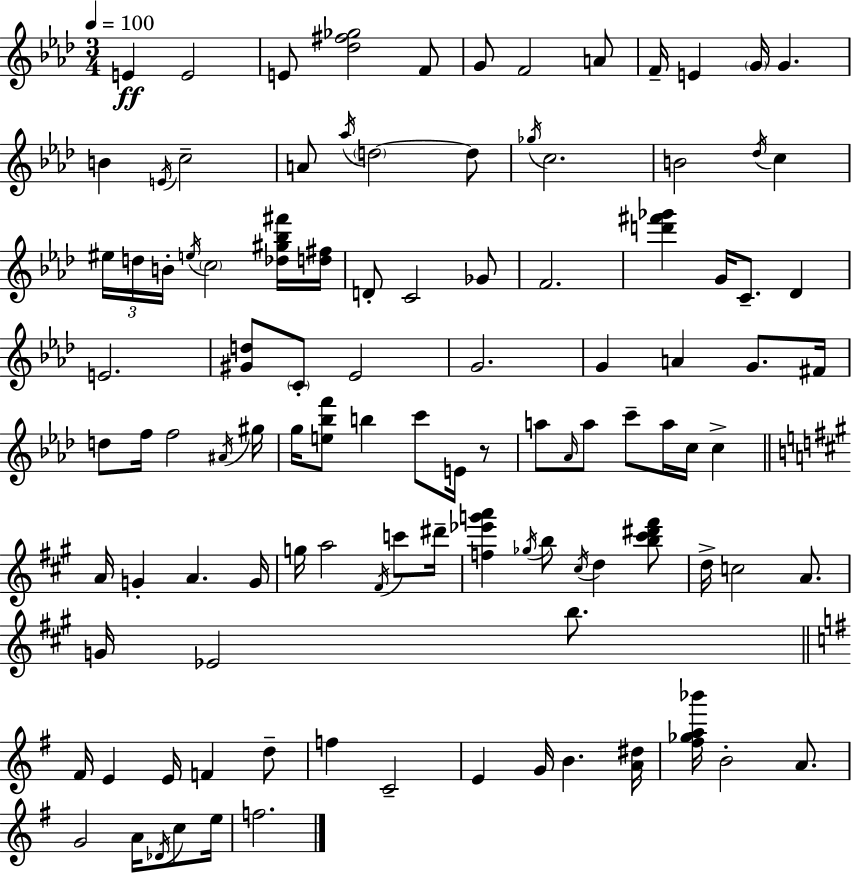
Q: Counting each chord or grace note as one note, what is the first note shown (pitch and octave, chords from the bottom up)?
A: E4